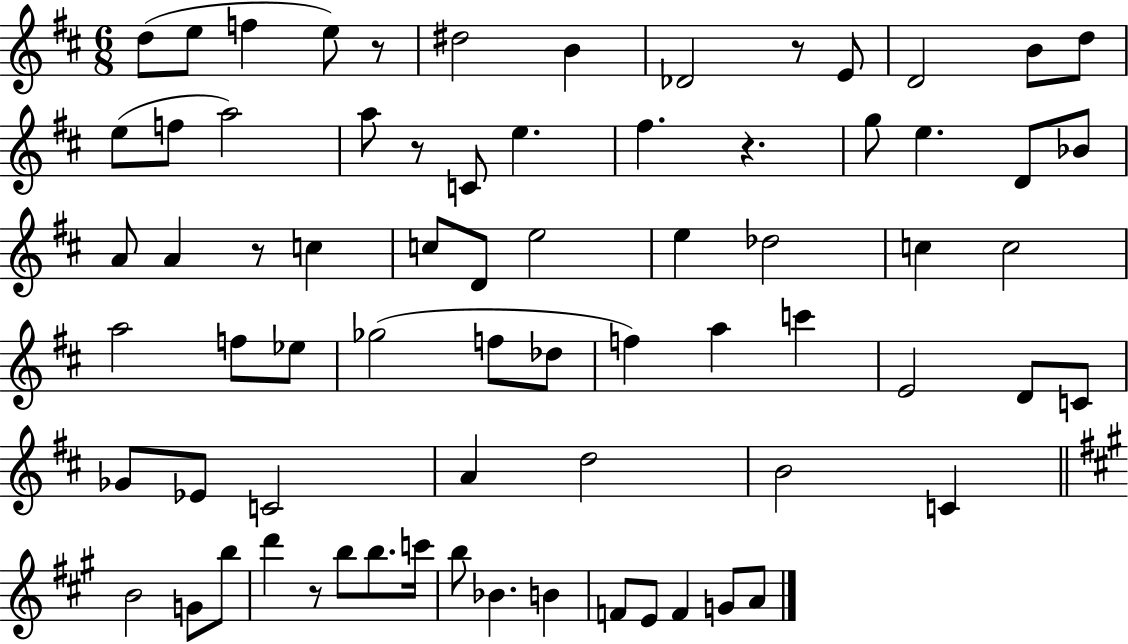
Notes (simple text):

D5/e E5/e F5/q E5/e R/e D#5/h B4/q Db4/h R/e E4/e D4/h B4/e D5/e E5/e F5/e A5/h A5/e R/e C4/e E5/q. F#5/q. R/q. G5/e E5/q. D4/e Bb4/e A4/e A4/q R/e C5/q C5/e D4/e E5/h E5/q Db5/h C5/q C5/h A5/h F5/e Eb5/e Gb5/h F5/e Db5/e F5/q A5/q C6/q E4/h D4/e C4/e Gb4/e Eb4/e C4/h A4/q D5/h B4/h C4/q B4/h G4/e B5/e D6/q R/e B5/e B5/e. C6/s B5/e Bb4/q. B4/q F4/e E4/e F4/q G4/e A4/e